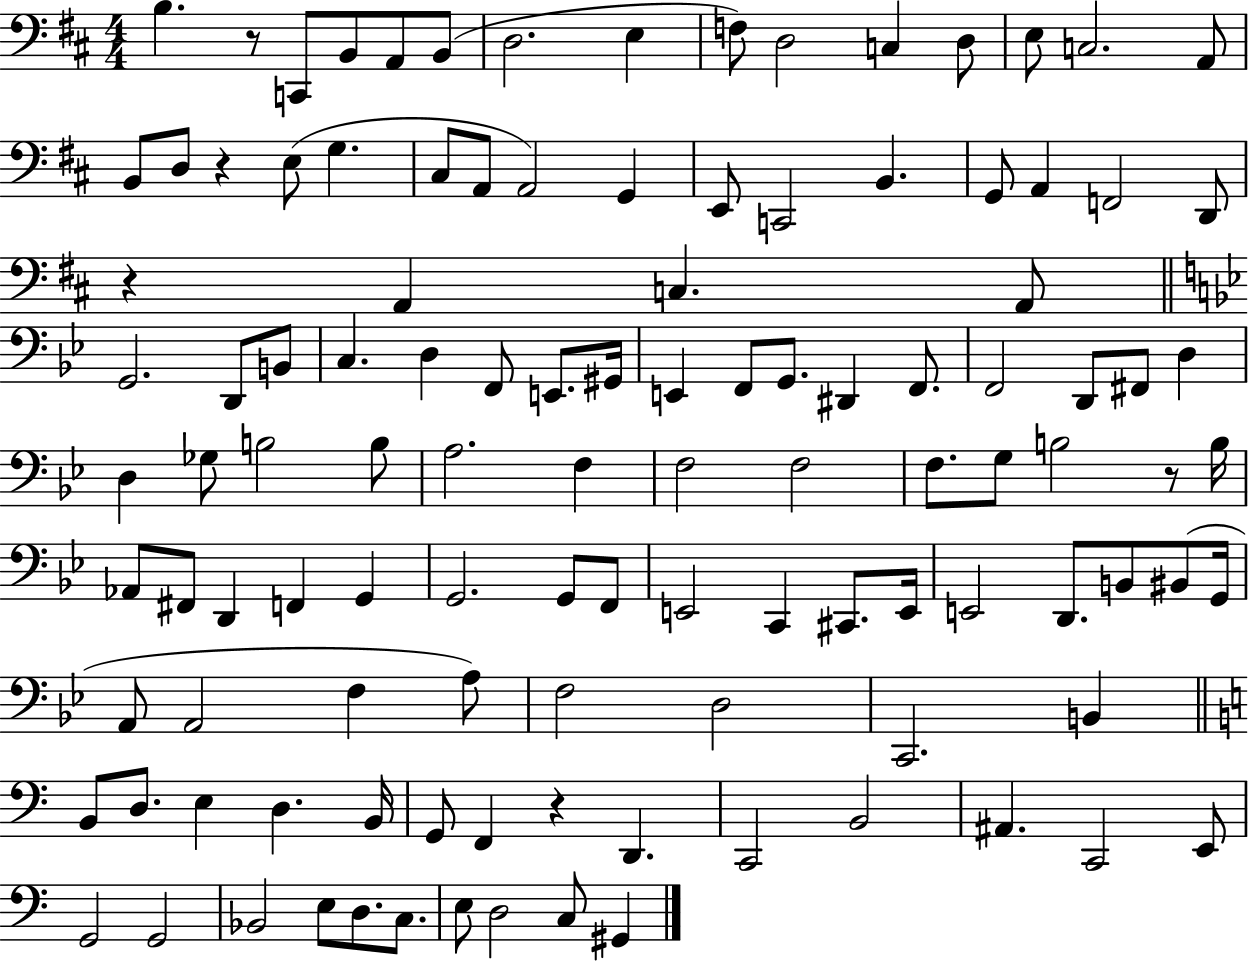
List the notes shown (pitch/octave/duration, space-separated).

B3/q. R/e C2/e B2/e A2/e B2/e D3/h. E3/q F3/e D3/h C3/q D3/e E3/e C3/h. A2/e B2/e D3/e R/q E3/e G3/q. C#3/e A2/e A2/h G2/q E2/e C2/h B2/q. G2/e A2/q F2/h D2/e R/q A2/q C3/q. A2/e G2/h. D2/e B2/e C3/q. D3/q F2/e E2/e. G#2/s E2/q F2/e G2/e. D#2/q F2/e. F2/h D2/e F#2/e D3/q D3/q Gb3/e B3/h B3/e A3/h. F3/q F3/h F3/h F3/e. G3/e B3/h R/e B3/s Ab2/e F#2/e D2/q F2/q G2/q G2/h. G2/e F2/e E2/h C2/q C#2/e. E2/s E2/h D2/e. B2/e B#2/e G2/s A2/e A2/h F3/q A3/e F3/h D3/h C2/h. B2/q B2/e D3/e. E3/q D3/q. B2/s G2/e F2/q R/q D2/q. C2/h B2/h A#2/q. C2/h E2/e G2/h G2/h Bb2/h E3/e D3/e. C3/e. E3/e D3/h C3/e G#2/q